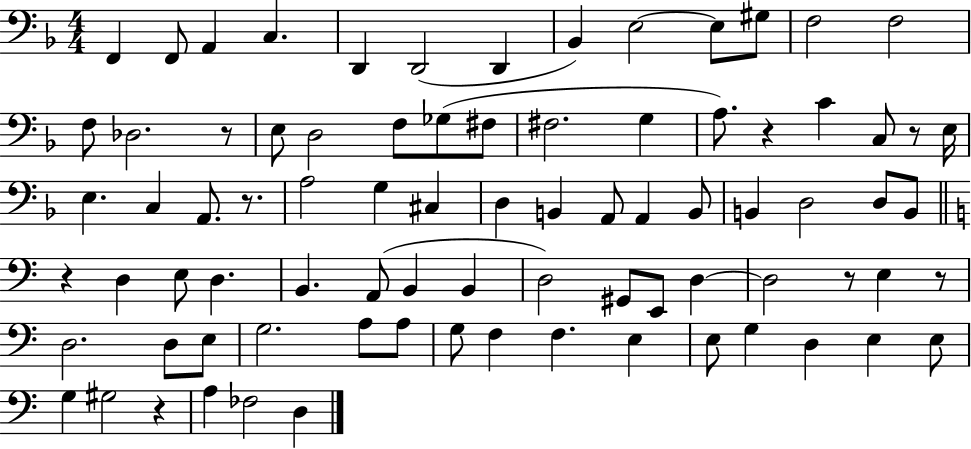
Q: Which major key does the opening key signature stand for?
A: F major